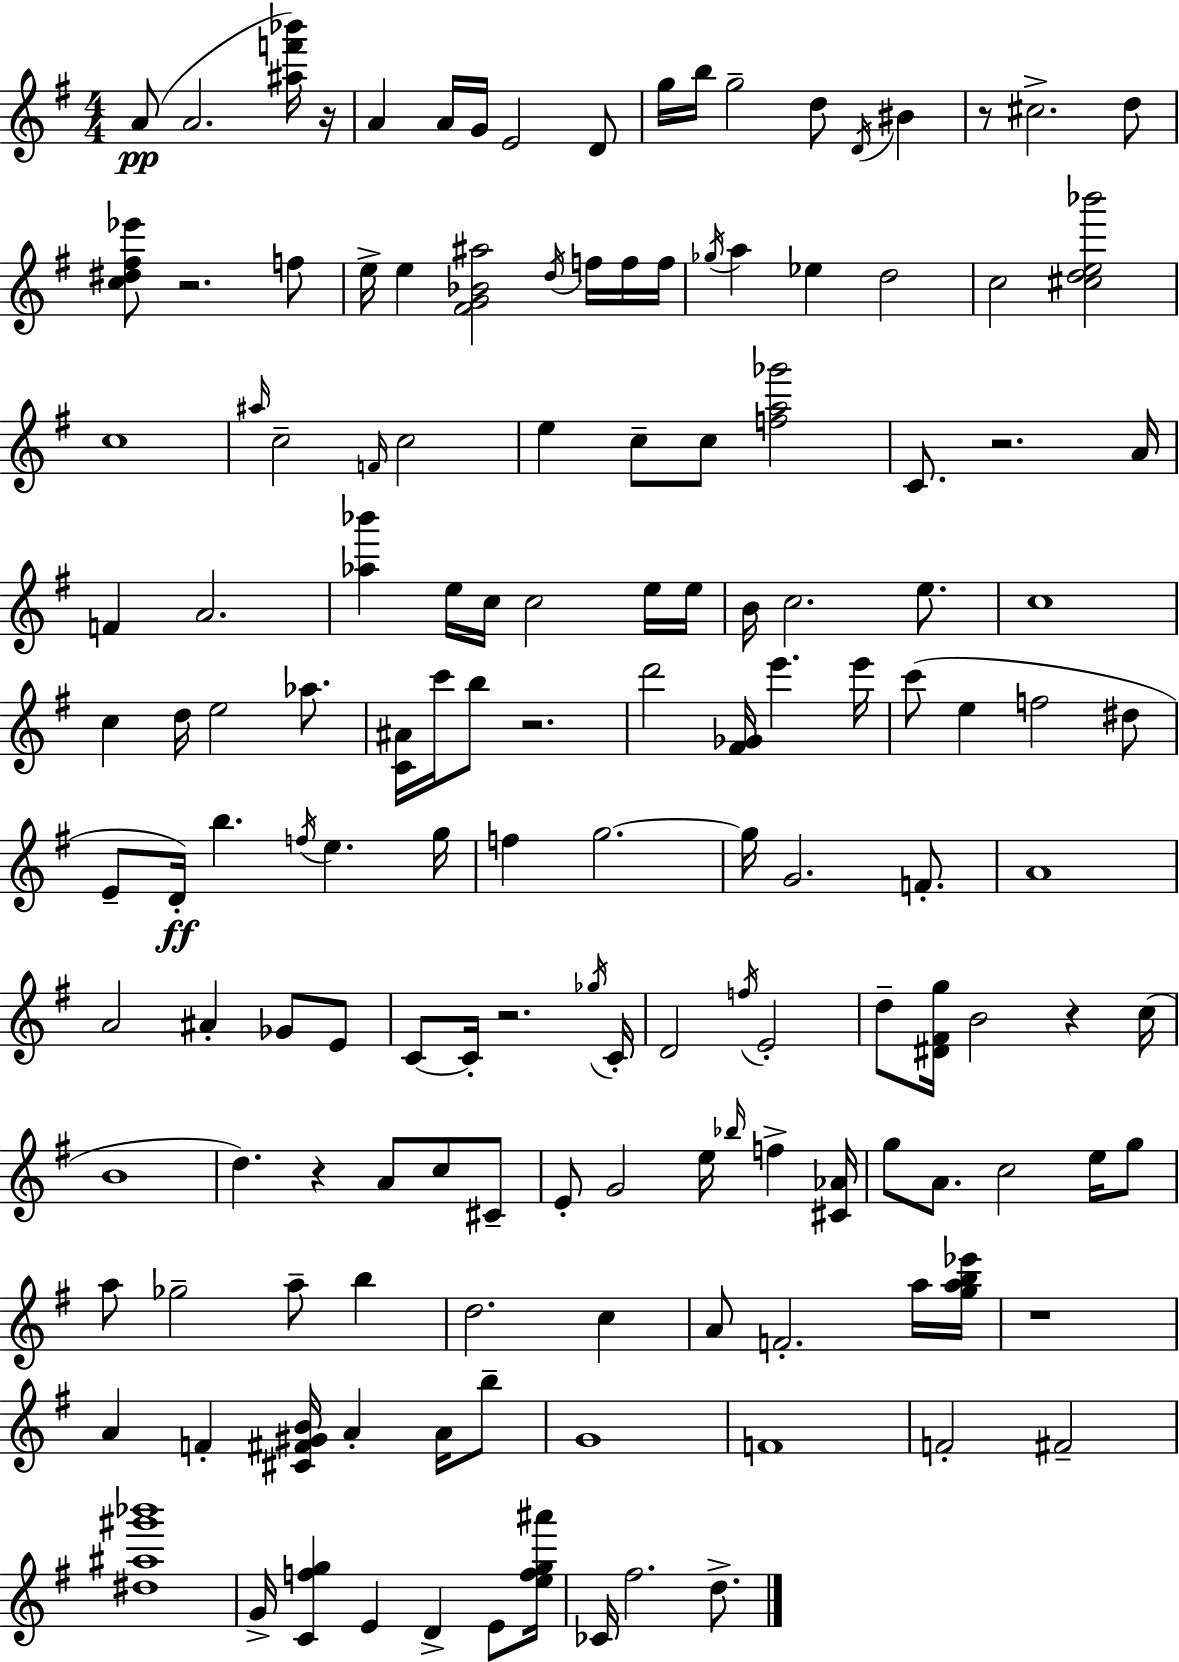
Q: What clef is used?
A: treble